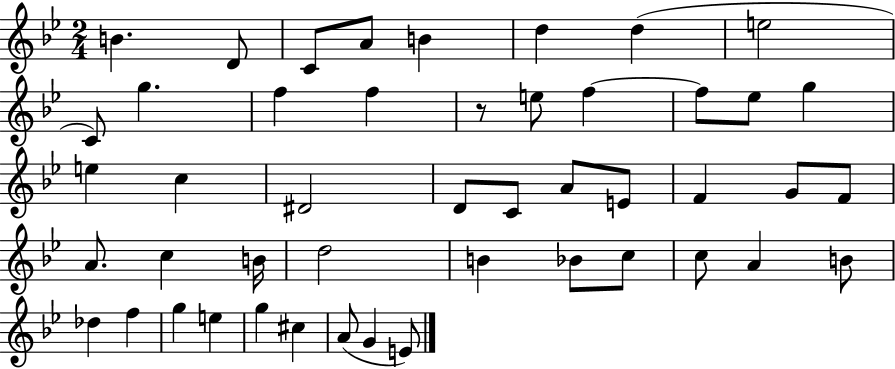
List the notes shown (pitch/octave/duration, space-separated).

B4/q. D4/e C4/e A4/e B4/q D5/q D5/q E5/h C4/e G5/q. F5/q F5/q R/e E5/e F5/q F5/e Eb5/e G5/q E5/q C5/q D#4/h D4/e C4/e A4/e E4/e F4/q G4/e F4/e A4/e. C5/q B4/s D5/h B4/q Bb4/e C5/e C5/e A4/q B4/e Db5/q F5/q G5/q E5/q G5/q C#5/q A4/e G4/q E4/e